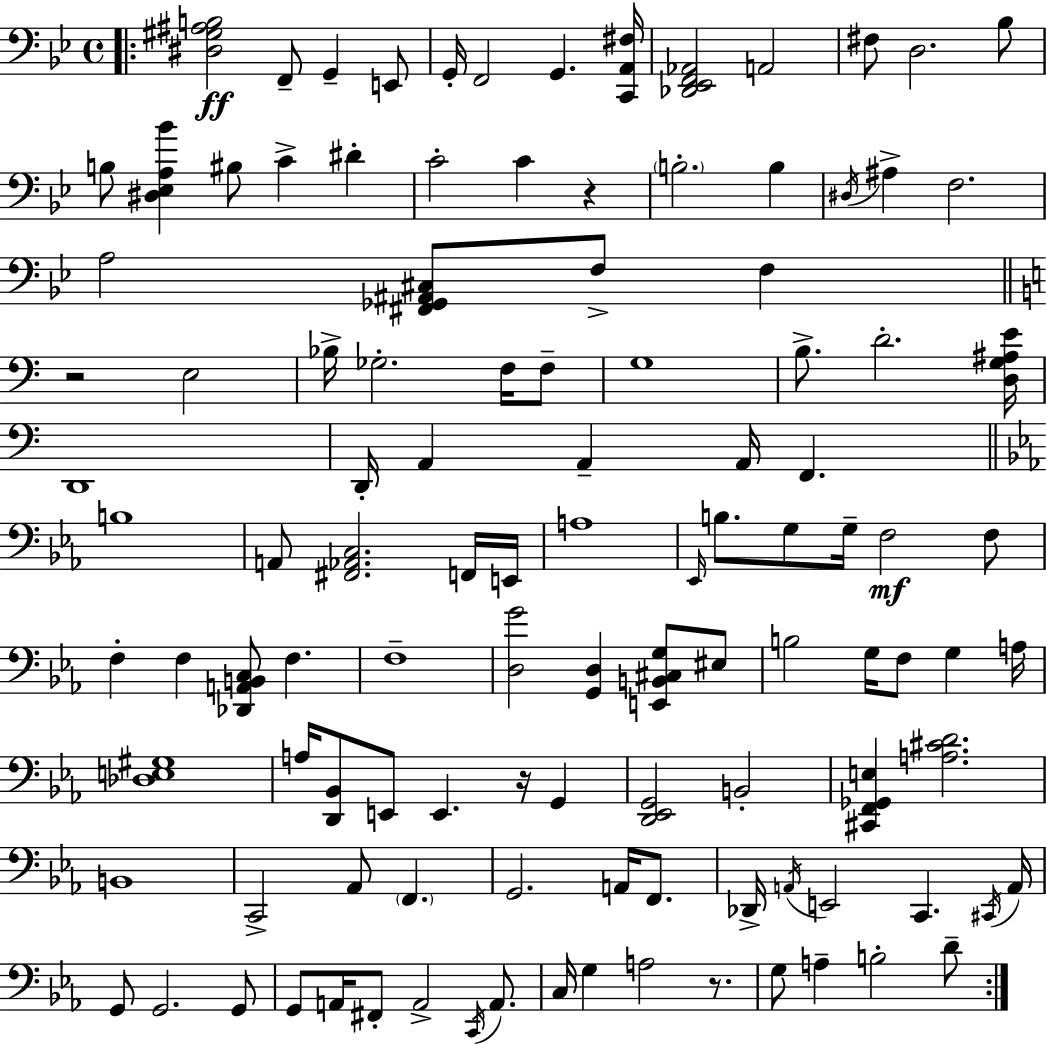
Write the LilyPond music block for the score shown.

{
  \clef bass
  \time 4/4
  \defaultTimeSignature
  \key bes \major
  \repeat volta 2 { \bar ".|:" <dis gis ais b>2\ff f,8-- g,4-- e,8 | g,16-. f,2 g,4. <c, a, fis>16 | <des, ees, f, aes,>2 a,2 | fis8 d2. bes8 | \break b8 <dis ees a bes'>4 bis8 c'4-> dis'4-. | c'2-. c'4 r4 | \parenthesize b2.-. b4 | \acciaccatura { dis16 } ais4-> f2. | \break a2 <fis, ges, ais, cis>8 f8-> f4 | \bar "||" \break \key a \minor r2 e2 | bes16-> ges2.-. f16 f8-- | g1 | b8.-> d'2.-. <d g ais e'>16 | \break d,1 | d,16-. a,4 a,4-- a,16 f,4. | \bar "||" \break \key ees \major b1 | a,8 <fis, aes, c>2. f,16 e,16 | a1 | \grace { ees,16 } b8. g8 g16-- f2\mf f8 | \break f4-. f4 <des, a, b, c>8 f4. | f1-- | <d g'>2 <g, d>4 <e, b, cis g>8 eis8 | b2 g16 f8 g4 a16 | \break <des e gis>1 | a16 <d, bes,>8 e,8 e,4. r16 g,4 | <d, ees, g,>2 b,2-. | <cis, f, ges, e>4 <a cis' d'>2. | \break b,1 | c,2-> aes,8 \parenthesize f,4. | g,2. a,16 f,8. | des,16-> \acciaccatura { a,16 } e,2 c,4. \acciaccatura { cis,16 } a,16 | \break g,8 g,2. g,8 | g,8 a,16 fis,8-. a,2-> \acciaccatura { c,16 } a,8. | c16 g4 a2 r8. | g8 a4-- b2-. d'8-- | \break }
}